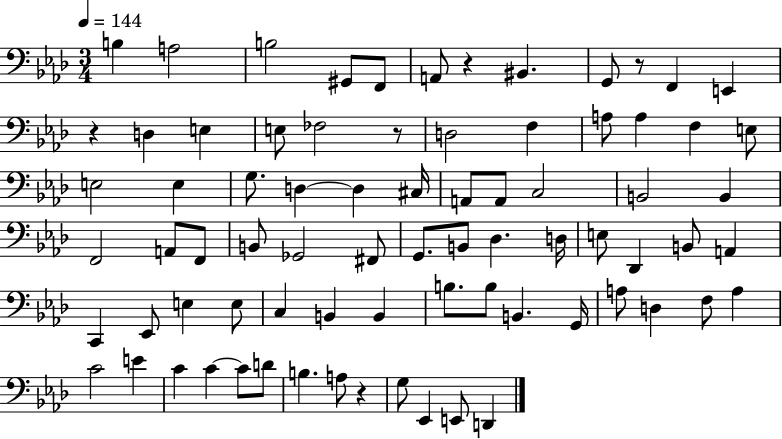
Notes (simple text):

B3/q A3/h B3/h G#2/e F2/e A2/e R/q B#2/q. G2/e R/e F2/q E2/q R/q D3/q E3/q E3/e Fb3/h R/e D3/h F3/q A3/e A3/q F3/q E3/e E3/h E3/q G3/e. D3/q D3/q C#3/s A2/e A2/e C3/h B2/h B2/q F2/h A2/e F2/e B2/e Gb2/h F#2/e G2/e. B2/e Db3/q. D3/s E3/e Db2/q B2/e A2/q C2/q Eb2/e E3/q E3/e C3/q B2/q B2/q B3/e. B3/e B2/q. G2/s A3/e D3/q F3/e A3/q C4/h E4/q C4/q C4/q C4/e D4/e B3/q. A3/e R/q G3/e Eb2/q E2/e D2/q